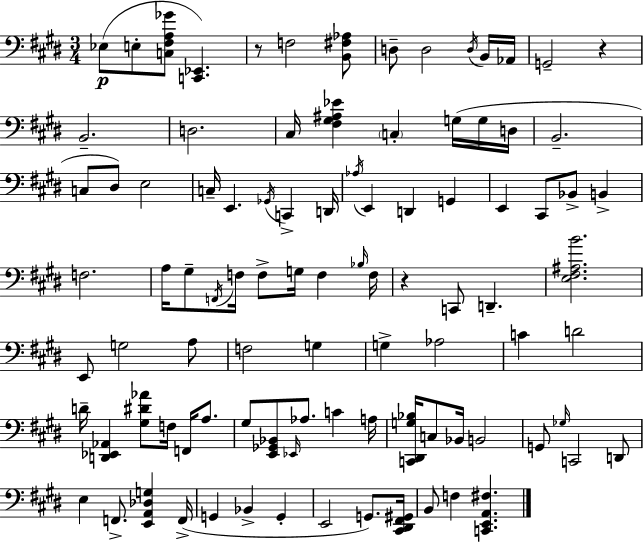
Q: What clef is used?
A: bass